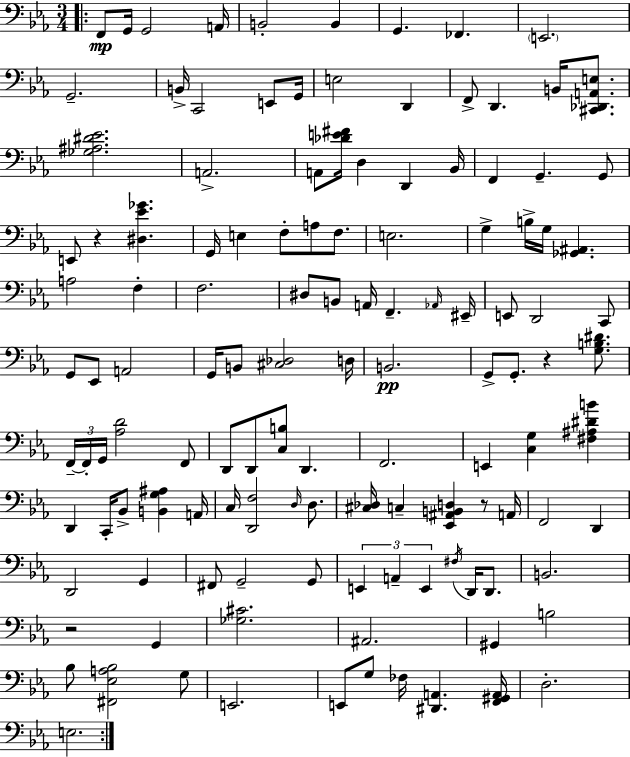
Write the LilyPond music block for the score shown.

{
  \clef bass
  \numericTimeSignature
  \time 3/4
  \key c \minor
  \repeat volta 2 { \bar ".|:" f,8\mp g,16 g,2 a,16 | b,2-. b,4 | g,4. fes,4. | \parenthesize e,2. | \break g,2.-- | b,16-> c,2 e,8 g,16 | e2 d,4 | f,8-> d,4. b,16 <cis, des, a, e>8. | \break <ges ais dis' ees'>2. | a,2.-> | a,8 <des' e' fis'>16 d4 d,4 bes,16 | f,4 g,4.-- g,8 | \break e,8 r4 <dis ees' ges'>4. | g,16 e4 f8-. a8 f8. | e2. | g4-> b16-> g16 <ges, ais,>4. | \break a2 f4-. | f2. | dis8 b,8 a,16 f,4.-- \grace { aes,16 } eis,16-- | e,8 d,2 c,8 | \break g,8 ees,8 a,2 | g,16 b,8 <cis des>2 d16 | b,2.\pp | g,8-> g,8.-. r4 <g b dis'>8. | \break \tuplet 3/2 { f,16--~ f,16-. g,16 } <aes d'>2 f,8 | d,8 d,8 <c b>8 d,4. | f,2. | e,4 <c g>4 <fis ais dis' b'>4 | \break d,4 c,16-. bes,8-> <b, g ais>4 a,16 | c16 <d, f>2 \grace { d16 } d8. | <cis des>16 c4-- <ees, ais, b, d>4 r8 a,16 | f,2 d,4 | \break d,2 g,4 | fis,8 g,2-- g,8 | \tuplet 3/2 { e,4 a,4-- e,4 } \acciaccatura { fis16 } d,16 d,8. | b,2. | \break r2 g,4 | <ges cis'>2. | ais,2. | gis,4 b2 | \break bes8 <fis, ees a bes>2 g8 | e,2. | e,8 g8 fes16 <dis, a,>4. <f, gis, a,>16 | d2.-. | \break e2. | }
}